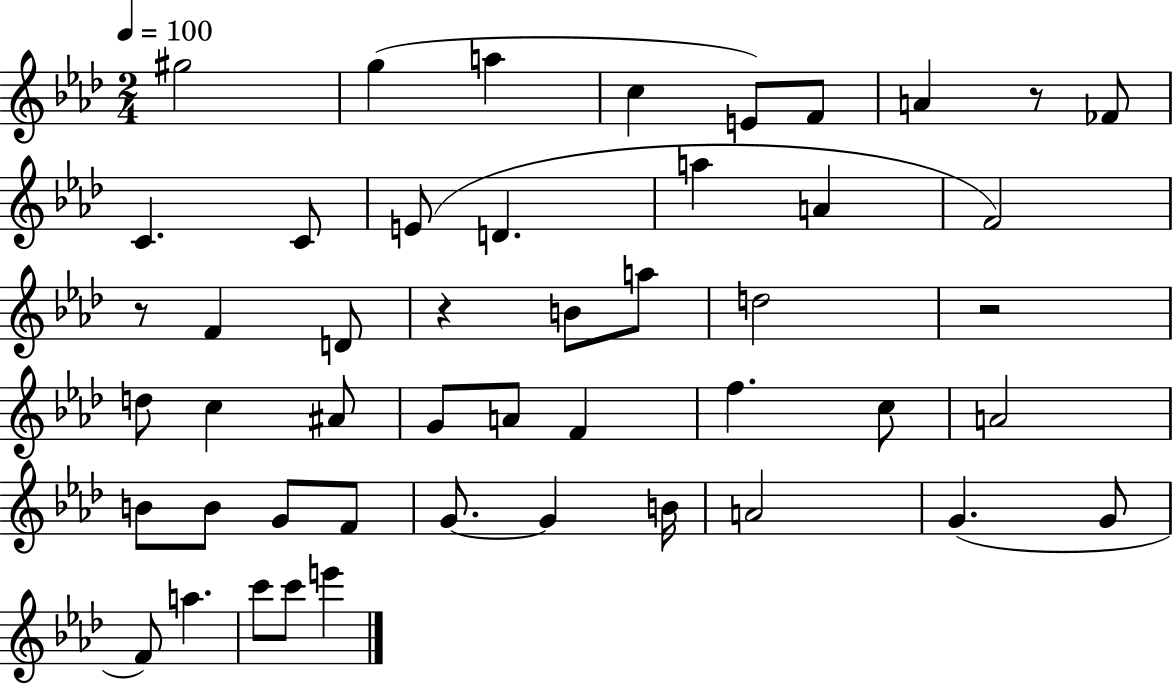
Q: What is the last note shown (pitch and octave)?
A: E6